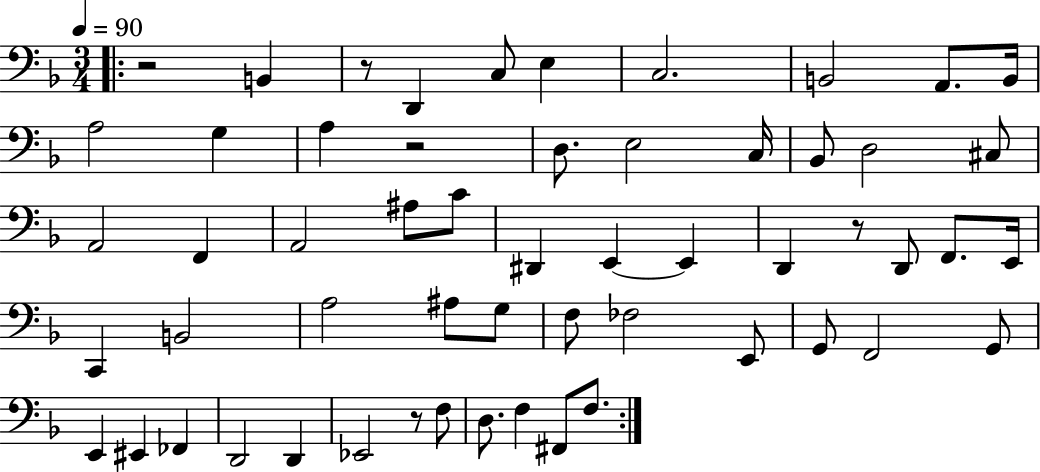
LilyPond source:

{
  \clef bass
  \numericTimeSignature
  \time 3/4
  \key f \major
  \tempo 4 = 90
  \repeat volta 2 { \bar ".|:" r2 b,4 | r8 d,4 c8 e4 | c2. | b,2 a,8. b,16 | \break a2 g4 | a4 r2 | d8. e2 c16 | bes,8 d2 cis8 | \break a,2 f,4 | a,2 ais8 c'8 | dis,4 e,4~ e,4 | d,4 r8 d,8 f,8. e,16 | \break c,4 b,2 | a2 ais8 g8 | f8 fes2 e,8 | g,8 f,2 g,8 | \break e,4 eis,4 fes,4 | d,2 d,4 | ees,2 r8 f8 | d8. f4 fis,8 f8. | \break }
}